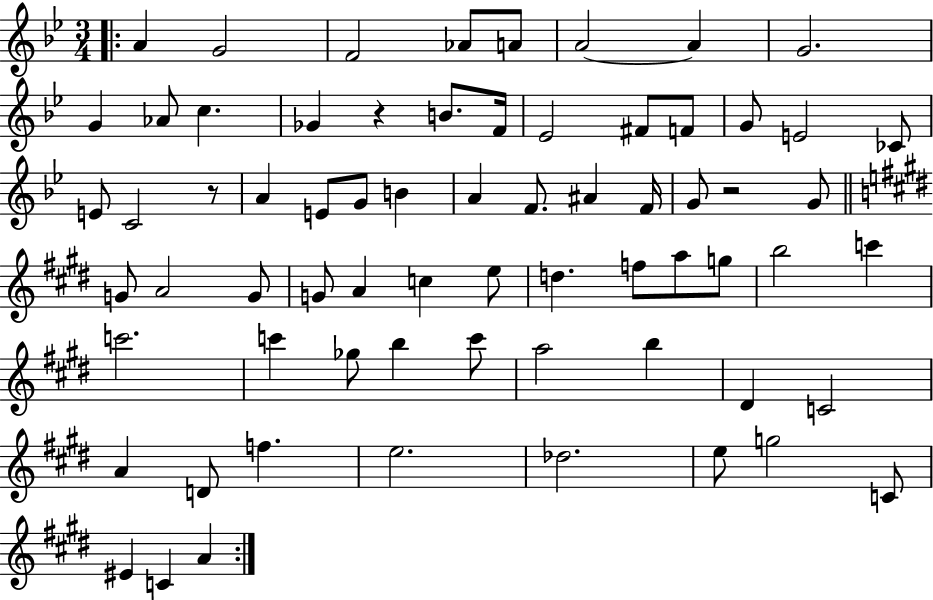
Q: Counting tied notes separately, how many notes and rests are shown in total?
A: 68